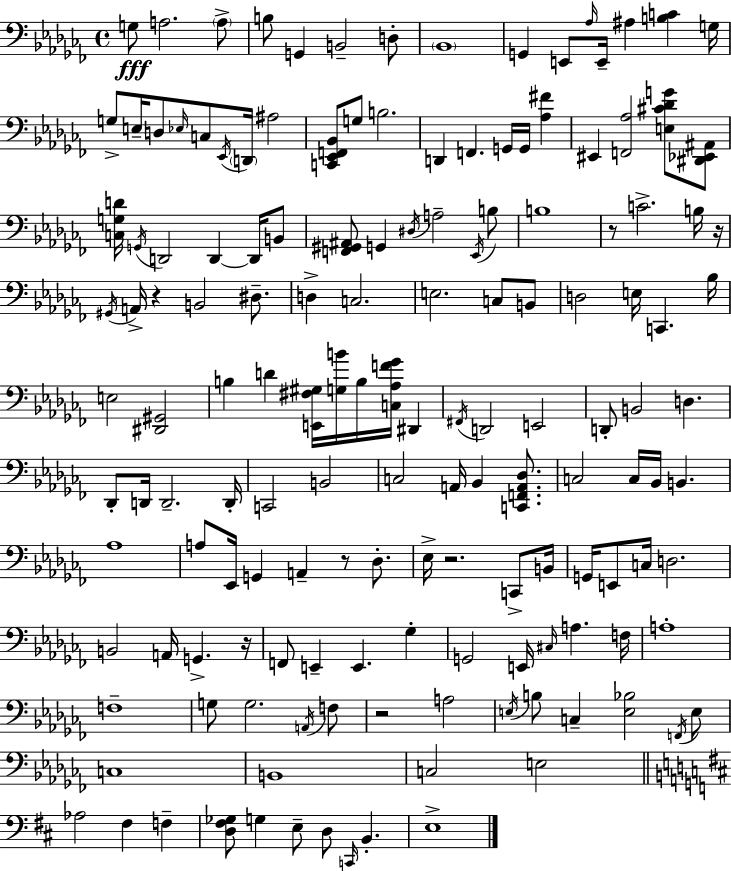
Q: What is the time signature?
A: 4/4